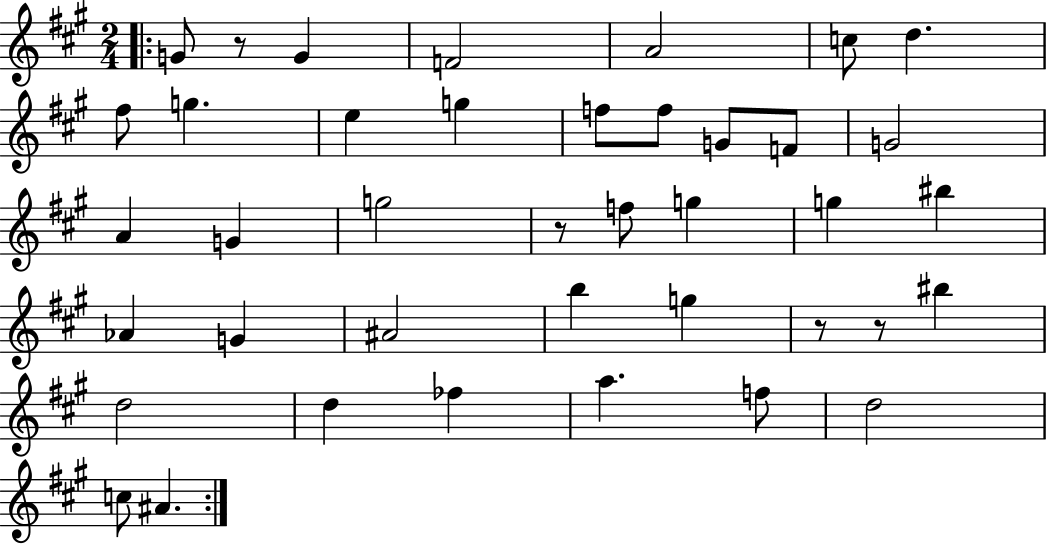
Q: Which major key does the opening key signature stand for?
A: A major